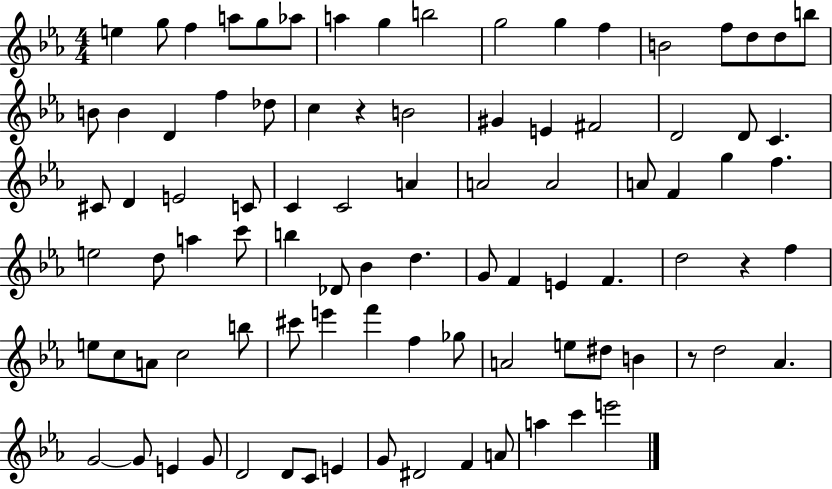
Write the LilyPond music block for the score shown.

{
  \clef treble
  \numericTimeSignature
  \time 4/4
  \key ees \major
  e''4 g''8 f''4 a''8 g''8 aes''8 | a''4 g''4 b''2 | g''2 g''4 f''4 | b'2 f''8 d''8 d''8 b''8 | \break b'8 b'4 d'4 f''4 des''8 | c''4 r4 b'2 | gis'4 e'4 fis'2 | d'2 d'8 c'4. | \break cis'8 d'4 e'2 c'8 | c'4 c'2 a'4 | a'2 a'2 | a'8 f'4 g''4 f''4. | \break e''2 d''8 a''4 c'''8 | b''4 des'8 bes'4 d''4. | g'8 f'4 e'4 f'4. | d''2 r4 f''4 | \break e''8 c''8 a'8 c''2 b''8 | cis'''8 e'''4 f'''4 f''4 ges''8 | a'2 e''8 dis''8 b'4 | r8 d''2 aes'4. | \break g'2~ g'8 e'4 g'8 | d'2 d'8 c'8 e'4 | g'8 dis'2 f'4 a'8 | a''4 c'''4 e'''2 | \break \bar "|."
}